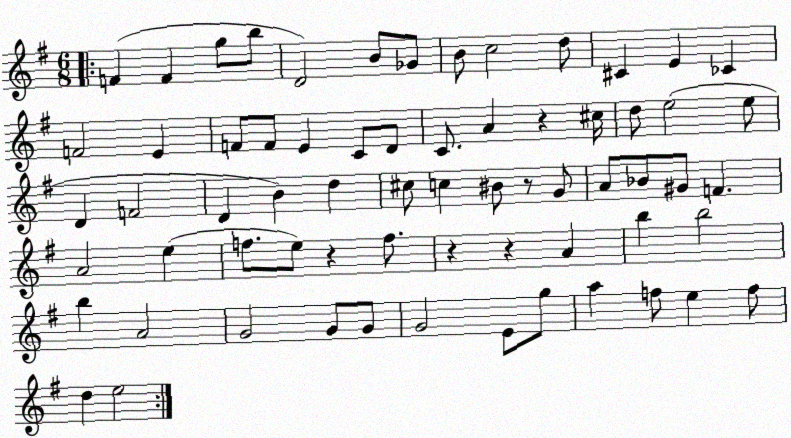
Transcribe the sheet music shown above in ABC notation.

X:1
T:
M:6/8
L:1/8
K:G
|: (=F2 =F2 g b | D4) B _G | B c4 d | ^C2 E2 _C2 |
=F4 E2 | =F =F E2 C D | C3/2 A2 z2 ^c/2 | d (e4 e |
D2 =F4 | D2 B2) d2 | ^c =c2 ^B z G | A _B ^G =F3 |
A4 (e2 | =f3/2 e) z2 =f3/2 | z2 z2 A2 | b2 b4 |
b2 A4 | G4 G G | G4 E g | a2 =f e2 =f |
d2 e4 :|